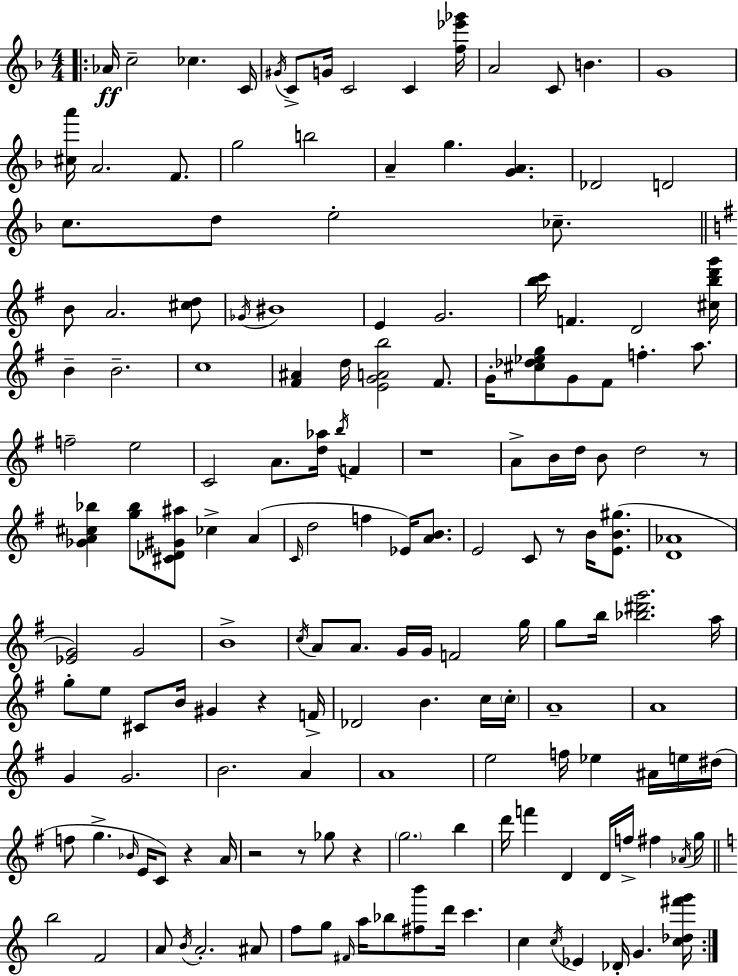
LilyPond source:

{
  \clef treble
  \numericTimeSignature
  \time 4/4
  \key d \minor
  \repeat volta 2 { \bar ".|:" aes'16\ff c''2-- ces''4. c'16 | \acciaccatura { gis'16 } c'8-> g'16 c'2 c'4 <f'' ees''' ges'''>16 | a'2 c'8 b'4. | g'1 | \break <cis'' a'''>16 a'2. f'8. | g''2 b''2 | a'4-- g''4. <g' a'>4. | des'2 d'2 | \break c''8. d''8 e''2-. ces''8.-- | \bar "||" \break \key g \major b'8 a'2. <cis'' d''>8 | \acciaccatura { ges'16 } bis'1 | e'4 g'2. | <b'' c'''>16 f'4. d'2 <cis'' b'' d''' g'''>16 | \break b'4-- b'2.-- | c''1 | <fis' ais'>4 d''16 <e' g' a' b''>2 fis'8. | g'16-. <cis'' des'' ees'' g''>8 g'8 fis'8 f''4.-. a''8. | \break f''2-- e''2 | c'2 a'8. <d'' aes''>16 \acciaccatura { b''16 } f'4 | r1 | a'8-> b'16 d''16 b'8 d''2 r8 | \break <ges' a' cis'' bes''>4 <g'' bes''>8 <cis' des' gis' ais''>8 ces''4-> a'4( | \grace { c'16 } d''2 f''4 ees'16) <a' b'>8. | e'2 c'8 r8 b'16 <e' b' gis''>8.( | <d' aes'>1 | \break <ees' g'>2) g'2 | b'1-> | \acciaccatura { c''16 } a'8 a'8. g'16 g'16 f'2 g''16 | g''8 b''16 <bes'' dis''' g'''>2. a''16 | \break g''8-. e''8 cis'8 b'16 gis'4 r4 f'16-> | des'2 b'4. c''16 \parenthesize c''16-. | a'1-- | a'1 | \break g'4 g'2. | b'2. a'4 | a'1 | e''2 f''16 ees''4 ais'16 e''16 dis''16( | \break f''8 g''4.-> \grace { bes'16 } e'16 c'8) r4 a'16 | r2 r8 ges''8 r4 | \parenthesize g''2. b''4 | d'''16 f'''4 d'4 d'16 f''16-> fis''4 \acciaccatura { aes'16 } g''16 | \break \bar "||" \break \key a \minor b''2 f'2 | a'8 \acciaccatura { b'16 } a'2.-. ais'8 | f''8 g''8 \grace { fis'16 } a''16 bes''8 <fis'' b'''>8 d'''16 c'''4. | c''4 \acciaccatura { c''16 } ees'4 des'16-. g'4. <c'' des'' fis''' g'''>16 | \break }
}